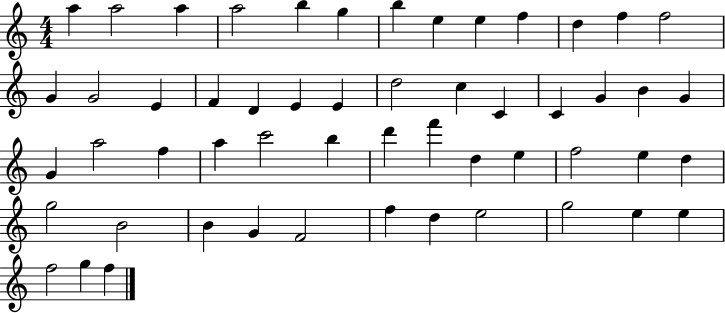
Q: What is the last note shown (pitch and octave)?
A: F5